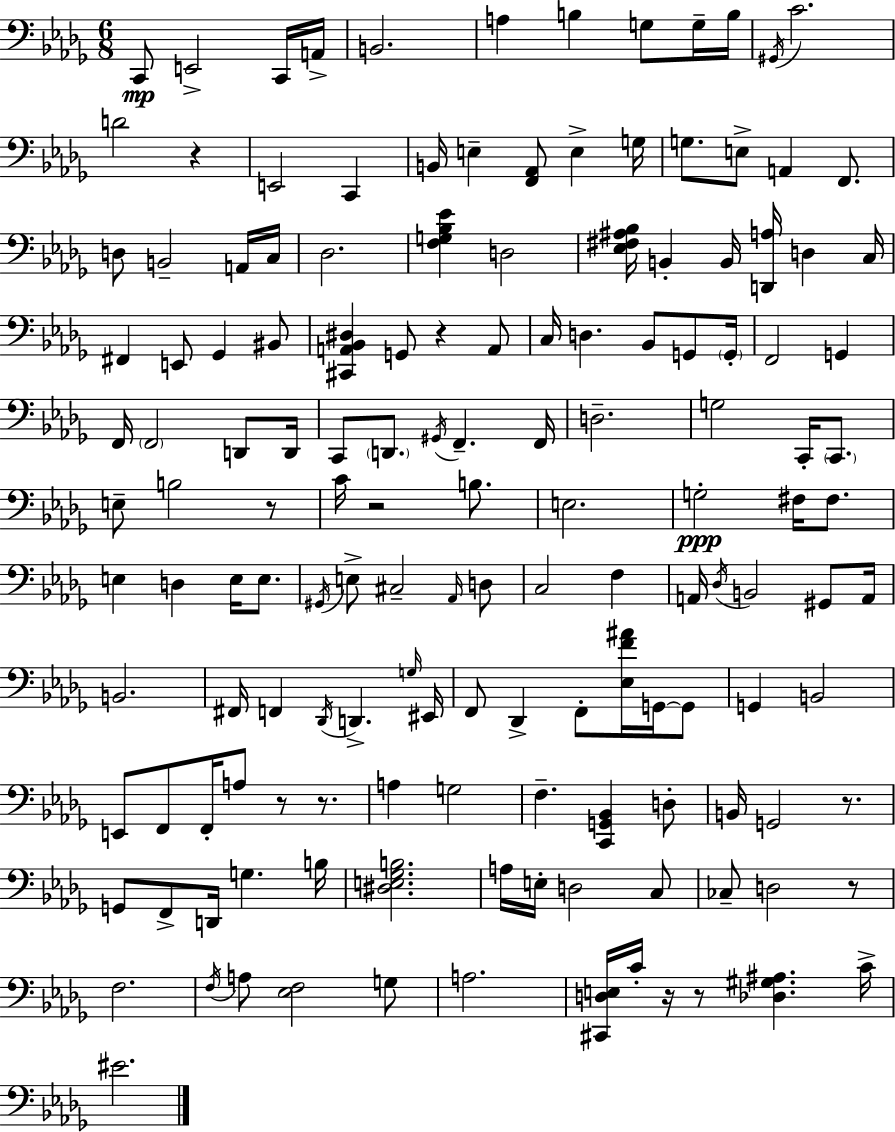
X:1
T:
M:6/8
L:1/8
K:Bbm clef=bass
!mp!C,, !accent!=E,,4 C,,/2 !accent!=A,,/2 | =B,,6 | =A,2 =B,2 =G, !tenuto!=G,/2 =B,/2 | {/^G,,/2} C6 |
=D4 z2 | =E,,4 C,,2 | =B,,/2 !tenuto!=E,2 [F,,A,,] !accent!=E,2 =G,/2 | =G,3/2 !accent!=E, =A,,2 F,,3/2 |
=D, !tenuto!=B,,4 =A,,/2 C,/2 | D,6 | [F,=G,B,E]2 =D,4 | [E,^F,^A,B,]/2 .=B,,2 =B,,/2 [=D,,=A,]/2 =D,2 C,/2 |
^F,,2 =E,, G,,2 ^B,, | [^C,,=A,,B,,^D,]2 =G,, z2 =A,, | C,/2 =D,3 B,, =G,, .=G,,/2 | F,,4 =G,,2 |
F,,/2 F,,4 =D,, =D,,/2 | C,, =D,,3/2 {/^G,,/2} !tenuto!F,,3 F,,/2 | !tenuto!=D,6 | =G,4 .C,,/2 C,,3/2 |
!tenuto!=E, =B,4 z | C/2 z4 =B,3/2 | =E,6 | !ppp!.=G,4 ^F,/2 ^F,3/2 |
=E,2 =D,2 =E,/2 =E,3/2 | {/^G,,/2} !accent!=E, !tenuto!^C,4 {A,,/2} =D, | C,4 F,2 | =A,,/2 {/D,/2} =B,,4 ^G,, =A,,/2 |
=B,,6 | ^F,,/2 =F,,2 {/D,,/2} !accent!=D,,3 {=G,/2} ^E,,/2 | F,, !accent!D,,2 .F,, [E,F^A]/2 =G,,/2- =G,, | =G,,2 =B,,4 |
=E,, F,, .F,,/2 =A, z z3/2 | =A,2 =G,4 | !tenuto!F,3 [C,,=G,,B,,]2 .=D, | =B,,/2 =G,,4 z3/2 |
=G,, !accent!F,, =D,,/2 =G,3 =B,/2 | [^D,=E,G,=B,]6 | =A,/2 .=E,/2 =D,4 C, | !tenuto!_C, =D,4 z |
F,6 | {/F,/2} =A, [E,F,]4 =G, | =A,6 | [^C,,=D,=E,]/2 .=C/2 z/2 z [_D,^G,^A,]3 !accent!=C/2 |
^E6 |]